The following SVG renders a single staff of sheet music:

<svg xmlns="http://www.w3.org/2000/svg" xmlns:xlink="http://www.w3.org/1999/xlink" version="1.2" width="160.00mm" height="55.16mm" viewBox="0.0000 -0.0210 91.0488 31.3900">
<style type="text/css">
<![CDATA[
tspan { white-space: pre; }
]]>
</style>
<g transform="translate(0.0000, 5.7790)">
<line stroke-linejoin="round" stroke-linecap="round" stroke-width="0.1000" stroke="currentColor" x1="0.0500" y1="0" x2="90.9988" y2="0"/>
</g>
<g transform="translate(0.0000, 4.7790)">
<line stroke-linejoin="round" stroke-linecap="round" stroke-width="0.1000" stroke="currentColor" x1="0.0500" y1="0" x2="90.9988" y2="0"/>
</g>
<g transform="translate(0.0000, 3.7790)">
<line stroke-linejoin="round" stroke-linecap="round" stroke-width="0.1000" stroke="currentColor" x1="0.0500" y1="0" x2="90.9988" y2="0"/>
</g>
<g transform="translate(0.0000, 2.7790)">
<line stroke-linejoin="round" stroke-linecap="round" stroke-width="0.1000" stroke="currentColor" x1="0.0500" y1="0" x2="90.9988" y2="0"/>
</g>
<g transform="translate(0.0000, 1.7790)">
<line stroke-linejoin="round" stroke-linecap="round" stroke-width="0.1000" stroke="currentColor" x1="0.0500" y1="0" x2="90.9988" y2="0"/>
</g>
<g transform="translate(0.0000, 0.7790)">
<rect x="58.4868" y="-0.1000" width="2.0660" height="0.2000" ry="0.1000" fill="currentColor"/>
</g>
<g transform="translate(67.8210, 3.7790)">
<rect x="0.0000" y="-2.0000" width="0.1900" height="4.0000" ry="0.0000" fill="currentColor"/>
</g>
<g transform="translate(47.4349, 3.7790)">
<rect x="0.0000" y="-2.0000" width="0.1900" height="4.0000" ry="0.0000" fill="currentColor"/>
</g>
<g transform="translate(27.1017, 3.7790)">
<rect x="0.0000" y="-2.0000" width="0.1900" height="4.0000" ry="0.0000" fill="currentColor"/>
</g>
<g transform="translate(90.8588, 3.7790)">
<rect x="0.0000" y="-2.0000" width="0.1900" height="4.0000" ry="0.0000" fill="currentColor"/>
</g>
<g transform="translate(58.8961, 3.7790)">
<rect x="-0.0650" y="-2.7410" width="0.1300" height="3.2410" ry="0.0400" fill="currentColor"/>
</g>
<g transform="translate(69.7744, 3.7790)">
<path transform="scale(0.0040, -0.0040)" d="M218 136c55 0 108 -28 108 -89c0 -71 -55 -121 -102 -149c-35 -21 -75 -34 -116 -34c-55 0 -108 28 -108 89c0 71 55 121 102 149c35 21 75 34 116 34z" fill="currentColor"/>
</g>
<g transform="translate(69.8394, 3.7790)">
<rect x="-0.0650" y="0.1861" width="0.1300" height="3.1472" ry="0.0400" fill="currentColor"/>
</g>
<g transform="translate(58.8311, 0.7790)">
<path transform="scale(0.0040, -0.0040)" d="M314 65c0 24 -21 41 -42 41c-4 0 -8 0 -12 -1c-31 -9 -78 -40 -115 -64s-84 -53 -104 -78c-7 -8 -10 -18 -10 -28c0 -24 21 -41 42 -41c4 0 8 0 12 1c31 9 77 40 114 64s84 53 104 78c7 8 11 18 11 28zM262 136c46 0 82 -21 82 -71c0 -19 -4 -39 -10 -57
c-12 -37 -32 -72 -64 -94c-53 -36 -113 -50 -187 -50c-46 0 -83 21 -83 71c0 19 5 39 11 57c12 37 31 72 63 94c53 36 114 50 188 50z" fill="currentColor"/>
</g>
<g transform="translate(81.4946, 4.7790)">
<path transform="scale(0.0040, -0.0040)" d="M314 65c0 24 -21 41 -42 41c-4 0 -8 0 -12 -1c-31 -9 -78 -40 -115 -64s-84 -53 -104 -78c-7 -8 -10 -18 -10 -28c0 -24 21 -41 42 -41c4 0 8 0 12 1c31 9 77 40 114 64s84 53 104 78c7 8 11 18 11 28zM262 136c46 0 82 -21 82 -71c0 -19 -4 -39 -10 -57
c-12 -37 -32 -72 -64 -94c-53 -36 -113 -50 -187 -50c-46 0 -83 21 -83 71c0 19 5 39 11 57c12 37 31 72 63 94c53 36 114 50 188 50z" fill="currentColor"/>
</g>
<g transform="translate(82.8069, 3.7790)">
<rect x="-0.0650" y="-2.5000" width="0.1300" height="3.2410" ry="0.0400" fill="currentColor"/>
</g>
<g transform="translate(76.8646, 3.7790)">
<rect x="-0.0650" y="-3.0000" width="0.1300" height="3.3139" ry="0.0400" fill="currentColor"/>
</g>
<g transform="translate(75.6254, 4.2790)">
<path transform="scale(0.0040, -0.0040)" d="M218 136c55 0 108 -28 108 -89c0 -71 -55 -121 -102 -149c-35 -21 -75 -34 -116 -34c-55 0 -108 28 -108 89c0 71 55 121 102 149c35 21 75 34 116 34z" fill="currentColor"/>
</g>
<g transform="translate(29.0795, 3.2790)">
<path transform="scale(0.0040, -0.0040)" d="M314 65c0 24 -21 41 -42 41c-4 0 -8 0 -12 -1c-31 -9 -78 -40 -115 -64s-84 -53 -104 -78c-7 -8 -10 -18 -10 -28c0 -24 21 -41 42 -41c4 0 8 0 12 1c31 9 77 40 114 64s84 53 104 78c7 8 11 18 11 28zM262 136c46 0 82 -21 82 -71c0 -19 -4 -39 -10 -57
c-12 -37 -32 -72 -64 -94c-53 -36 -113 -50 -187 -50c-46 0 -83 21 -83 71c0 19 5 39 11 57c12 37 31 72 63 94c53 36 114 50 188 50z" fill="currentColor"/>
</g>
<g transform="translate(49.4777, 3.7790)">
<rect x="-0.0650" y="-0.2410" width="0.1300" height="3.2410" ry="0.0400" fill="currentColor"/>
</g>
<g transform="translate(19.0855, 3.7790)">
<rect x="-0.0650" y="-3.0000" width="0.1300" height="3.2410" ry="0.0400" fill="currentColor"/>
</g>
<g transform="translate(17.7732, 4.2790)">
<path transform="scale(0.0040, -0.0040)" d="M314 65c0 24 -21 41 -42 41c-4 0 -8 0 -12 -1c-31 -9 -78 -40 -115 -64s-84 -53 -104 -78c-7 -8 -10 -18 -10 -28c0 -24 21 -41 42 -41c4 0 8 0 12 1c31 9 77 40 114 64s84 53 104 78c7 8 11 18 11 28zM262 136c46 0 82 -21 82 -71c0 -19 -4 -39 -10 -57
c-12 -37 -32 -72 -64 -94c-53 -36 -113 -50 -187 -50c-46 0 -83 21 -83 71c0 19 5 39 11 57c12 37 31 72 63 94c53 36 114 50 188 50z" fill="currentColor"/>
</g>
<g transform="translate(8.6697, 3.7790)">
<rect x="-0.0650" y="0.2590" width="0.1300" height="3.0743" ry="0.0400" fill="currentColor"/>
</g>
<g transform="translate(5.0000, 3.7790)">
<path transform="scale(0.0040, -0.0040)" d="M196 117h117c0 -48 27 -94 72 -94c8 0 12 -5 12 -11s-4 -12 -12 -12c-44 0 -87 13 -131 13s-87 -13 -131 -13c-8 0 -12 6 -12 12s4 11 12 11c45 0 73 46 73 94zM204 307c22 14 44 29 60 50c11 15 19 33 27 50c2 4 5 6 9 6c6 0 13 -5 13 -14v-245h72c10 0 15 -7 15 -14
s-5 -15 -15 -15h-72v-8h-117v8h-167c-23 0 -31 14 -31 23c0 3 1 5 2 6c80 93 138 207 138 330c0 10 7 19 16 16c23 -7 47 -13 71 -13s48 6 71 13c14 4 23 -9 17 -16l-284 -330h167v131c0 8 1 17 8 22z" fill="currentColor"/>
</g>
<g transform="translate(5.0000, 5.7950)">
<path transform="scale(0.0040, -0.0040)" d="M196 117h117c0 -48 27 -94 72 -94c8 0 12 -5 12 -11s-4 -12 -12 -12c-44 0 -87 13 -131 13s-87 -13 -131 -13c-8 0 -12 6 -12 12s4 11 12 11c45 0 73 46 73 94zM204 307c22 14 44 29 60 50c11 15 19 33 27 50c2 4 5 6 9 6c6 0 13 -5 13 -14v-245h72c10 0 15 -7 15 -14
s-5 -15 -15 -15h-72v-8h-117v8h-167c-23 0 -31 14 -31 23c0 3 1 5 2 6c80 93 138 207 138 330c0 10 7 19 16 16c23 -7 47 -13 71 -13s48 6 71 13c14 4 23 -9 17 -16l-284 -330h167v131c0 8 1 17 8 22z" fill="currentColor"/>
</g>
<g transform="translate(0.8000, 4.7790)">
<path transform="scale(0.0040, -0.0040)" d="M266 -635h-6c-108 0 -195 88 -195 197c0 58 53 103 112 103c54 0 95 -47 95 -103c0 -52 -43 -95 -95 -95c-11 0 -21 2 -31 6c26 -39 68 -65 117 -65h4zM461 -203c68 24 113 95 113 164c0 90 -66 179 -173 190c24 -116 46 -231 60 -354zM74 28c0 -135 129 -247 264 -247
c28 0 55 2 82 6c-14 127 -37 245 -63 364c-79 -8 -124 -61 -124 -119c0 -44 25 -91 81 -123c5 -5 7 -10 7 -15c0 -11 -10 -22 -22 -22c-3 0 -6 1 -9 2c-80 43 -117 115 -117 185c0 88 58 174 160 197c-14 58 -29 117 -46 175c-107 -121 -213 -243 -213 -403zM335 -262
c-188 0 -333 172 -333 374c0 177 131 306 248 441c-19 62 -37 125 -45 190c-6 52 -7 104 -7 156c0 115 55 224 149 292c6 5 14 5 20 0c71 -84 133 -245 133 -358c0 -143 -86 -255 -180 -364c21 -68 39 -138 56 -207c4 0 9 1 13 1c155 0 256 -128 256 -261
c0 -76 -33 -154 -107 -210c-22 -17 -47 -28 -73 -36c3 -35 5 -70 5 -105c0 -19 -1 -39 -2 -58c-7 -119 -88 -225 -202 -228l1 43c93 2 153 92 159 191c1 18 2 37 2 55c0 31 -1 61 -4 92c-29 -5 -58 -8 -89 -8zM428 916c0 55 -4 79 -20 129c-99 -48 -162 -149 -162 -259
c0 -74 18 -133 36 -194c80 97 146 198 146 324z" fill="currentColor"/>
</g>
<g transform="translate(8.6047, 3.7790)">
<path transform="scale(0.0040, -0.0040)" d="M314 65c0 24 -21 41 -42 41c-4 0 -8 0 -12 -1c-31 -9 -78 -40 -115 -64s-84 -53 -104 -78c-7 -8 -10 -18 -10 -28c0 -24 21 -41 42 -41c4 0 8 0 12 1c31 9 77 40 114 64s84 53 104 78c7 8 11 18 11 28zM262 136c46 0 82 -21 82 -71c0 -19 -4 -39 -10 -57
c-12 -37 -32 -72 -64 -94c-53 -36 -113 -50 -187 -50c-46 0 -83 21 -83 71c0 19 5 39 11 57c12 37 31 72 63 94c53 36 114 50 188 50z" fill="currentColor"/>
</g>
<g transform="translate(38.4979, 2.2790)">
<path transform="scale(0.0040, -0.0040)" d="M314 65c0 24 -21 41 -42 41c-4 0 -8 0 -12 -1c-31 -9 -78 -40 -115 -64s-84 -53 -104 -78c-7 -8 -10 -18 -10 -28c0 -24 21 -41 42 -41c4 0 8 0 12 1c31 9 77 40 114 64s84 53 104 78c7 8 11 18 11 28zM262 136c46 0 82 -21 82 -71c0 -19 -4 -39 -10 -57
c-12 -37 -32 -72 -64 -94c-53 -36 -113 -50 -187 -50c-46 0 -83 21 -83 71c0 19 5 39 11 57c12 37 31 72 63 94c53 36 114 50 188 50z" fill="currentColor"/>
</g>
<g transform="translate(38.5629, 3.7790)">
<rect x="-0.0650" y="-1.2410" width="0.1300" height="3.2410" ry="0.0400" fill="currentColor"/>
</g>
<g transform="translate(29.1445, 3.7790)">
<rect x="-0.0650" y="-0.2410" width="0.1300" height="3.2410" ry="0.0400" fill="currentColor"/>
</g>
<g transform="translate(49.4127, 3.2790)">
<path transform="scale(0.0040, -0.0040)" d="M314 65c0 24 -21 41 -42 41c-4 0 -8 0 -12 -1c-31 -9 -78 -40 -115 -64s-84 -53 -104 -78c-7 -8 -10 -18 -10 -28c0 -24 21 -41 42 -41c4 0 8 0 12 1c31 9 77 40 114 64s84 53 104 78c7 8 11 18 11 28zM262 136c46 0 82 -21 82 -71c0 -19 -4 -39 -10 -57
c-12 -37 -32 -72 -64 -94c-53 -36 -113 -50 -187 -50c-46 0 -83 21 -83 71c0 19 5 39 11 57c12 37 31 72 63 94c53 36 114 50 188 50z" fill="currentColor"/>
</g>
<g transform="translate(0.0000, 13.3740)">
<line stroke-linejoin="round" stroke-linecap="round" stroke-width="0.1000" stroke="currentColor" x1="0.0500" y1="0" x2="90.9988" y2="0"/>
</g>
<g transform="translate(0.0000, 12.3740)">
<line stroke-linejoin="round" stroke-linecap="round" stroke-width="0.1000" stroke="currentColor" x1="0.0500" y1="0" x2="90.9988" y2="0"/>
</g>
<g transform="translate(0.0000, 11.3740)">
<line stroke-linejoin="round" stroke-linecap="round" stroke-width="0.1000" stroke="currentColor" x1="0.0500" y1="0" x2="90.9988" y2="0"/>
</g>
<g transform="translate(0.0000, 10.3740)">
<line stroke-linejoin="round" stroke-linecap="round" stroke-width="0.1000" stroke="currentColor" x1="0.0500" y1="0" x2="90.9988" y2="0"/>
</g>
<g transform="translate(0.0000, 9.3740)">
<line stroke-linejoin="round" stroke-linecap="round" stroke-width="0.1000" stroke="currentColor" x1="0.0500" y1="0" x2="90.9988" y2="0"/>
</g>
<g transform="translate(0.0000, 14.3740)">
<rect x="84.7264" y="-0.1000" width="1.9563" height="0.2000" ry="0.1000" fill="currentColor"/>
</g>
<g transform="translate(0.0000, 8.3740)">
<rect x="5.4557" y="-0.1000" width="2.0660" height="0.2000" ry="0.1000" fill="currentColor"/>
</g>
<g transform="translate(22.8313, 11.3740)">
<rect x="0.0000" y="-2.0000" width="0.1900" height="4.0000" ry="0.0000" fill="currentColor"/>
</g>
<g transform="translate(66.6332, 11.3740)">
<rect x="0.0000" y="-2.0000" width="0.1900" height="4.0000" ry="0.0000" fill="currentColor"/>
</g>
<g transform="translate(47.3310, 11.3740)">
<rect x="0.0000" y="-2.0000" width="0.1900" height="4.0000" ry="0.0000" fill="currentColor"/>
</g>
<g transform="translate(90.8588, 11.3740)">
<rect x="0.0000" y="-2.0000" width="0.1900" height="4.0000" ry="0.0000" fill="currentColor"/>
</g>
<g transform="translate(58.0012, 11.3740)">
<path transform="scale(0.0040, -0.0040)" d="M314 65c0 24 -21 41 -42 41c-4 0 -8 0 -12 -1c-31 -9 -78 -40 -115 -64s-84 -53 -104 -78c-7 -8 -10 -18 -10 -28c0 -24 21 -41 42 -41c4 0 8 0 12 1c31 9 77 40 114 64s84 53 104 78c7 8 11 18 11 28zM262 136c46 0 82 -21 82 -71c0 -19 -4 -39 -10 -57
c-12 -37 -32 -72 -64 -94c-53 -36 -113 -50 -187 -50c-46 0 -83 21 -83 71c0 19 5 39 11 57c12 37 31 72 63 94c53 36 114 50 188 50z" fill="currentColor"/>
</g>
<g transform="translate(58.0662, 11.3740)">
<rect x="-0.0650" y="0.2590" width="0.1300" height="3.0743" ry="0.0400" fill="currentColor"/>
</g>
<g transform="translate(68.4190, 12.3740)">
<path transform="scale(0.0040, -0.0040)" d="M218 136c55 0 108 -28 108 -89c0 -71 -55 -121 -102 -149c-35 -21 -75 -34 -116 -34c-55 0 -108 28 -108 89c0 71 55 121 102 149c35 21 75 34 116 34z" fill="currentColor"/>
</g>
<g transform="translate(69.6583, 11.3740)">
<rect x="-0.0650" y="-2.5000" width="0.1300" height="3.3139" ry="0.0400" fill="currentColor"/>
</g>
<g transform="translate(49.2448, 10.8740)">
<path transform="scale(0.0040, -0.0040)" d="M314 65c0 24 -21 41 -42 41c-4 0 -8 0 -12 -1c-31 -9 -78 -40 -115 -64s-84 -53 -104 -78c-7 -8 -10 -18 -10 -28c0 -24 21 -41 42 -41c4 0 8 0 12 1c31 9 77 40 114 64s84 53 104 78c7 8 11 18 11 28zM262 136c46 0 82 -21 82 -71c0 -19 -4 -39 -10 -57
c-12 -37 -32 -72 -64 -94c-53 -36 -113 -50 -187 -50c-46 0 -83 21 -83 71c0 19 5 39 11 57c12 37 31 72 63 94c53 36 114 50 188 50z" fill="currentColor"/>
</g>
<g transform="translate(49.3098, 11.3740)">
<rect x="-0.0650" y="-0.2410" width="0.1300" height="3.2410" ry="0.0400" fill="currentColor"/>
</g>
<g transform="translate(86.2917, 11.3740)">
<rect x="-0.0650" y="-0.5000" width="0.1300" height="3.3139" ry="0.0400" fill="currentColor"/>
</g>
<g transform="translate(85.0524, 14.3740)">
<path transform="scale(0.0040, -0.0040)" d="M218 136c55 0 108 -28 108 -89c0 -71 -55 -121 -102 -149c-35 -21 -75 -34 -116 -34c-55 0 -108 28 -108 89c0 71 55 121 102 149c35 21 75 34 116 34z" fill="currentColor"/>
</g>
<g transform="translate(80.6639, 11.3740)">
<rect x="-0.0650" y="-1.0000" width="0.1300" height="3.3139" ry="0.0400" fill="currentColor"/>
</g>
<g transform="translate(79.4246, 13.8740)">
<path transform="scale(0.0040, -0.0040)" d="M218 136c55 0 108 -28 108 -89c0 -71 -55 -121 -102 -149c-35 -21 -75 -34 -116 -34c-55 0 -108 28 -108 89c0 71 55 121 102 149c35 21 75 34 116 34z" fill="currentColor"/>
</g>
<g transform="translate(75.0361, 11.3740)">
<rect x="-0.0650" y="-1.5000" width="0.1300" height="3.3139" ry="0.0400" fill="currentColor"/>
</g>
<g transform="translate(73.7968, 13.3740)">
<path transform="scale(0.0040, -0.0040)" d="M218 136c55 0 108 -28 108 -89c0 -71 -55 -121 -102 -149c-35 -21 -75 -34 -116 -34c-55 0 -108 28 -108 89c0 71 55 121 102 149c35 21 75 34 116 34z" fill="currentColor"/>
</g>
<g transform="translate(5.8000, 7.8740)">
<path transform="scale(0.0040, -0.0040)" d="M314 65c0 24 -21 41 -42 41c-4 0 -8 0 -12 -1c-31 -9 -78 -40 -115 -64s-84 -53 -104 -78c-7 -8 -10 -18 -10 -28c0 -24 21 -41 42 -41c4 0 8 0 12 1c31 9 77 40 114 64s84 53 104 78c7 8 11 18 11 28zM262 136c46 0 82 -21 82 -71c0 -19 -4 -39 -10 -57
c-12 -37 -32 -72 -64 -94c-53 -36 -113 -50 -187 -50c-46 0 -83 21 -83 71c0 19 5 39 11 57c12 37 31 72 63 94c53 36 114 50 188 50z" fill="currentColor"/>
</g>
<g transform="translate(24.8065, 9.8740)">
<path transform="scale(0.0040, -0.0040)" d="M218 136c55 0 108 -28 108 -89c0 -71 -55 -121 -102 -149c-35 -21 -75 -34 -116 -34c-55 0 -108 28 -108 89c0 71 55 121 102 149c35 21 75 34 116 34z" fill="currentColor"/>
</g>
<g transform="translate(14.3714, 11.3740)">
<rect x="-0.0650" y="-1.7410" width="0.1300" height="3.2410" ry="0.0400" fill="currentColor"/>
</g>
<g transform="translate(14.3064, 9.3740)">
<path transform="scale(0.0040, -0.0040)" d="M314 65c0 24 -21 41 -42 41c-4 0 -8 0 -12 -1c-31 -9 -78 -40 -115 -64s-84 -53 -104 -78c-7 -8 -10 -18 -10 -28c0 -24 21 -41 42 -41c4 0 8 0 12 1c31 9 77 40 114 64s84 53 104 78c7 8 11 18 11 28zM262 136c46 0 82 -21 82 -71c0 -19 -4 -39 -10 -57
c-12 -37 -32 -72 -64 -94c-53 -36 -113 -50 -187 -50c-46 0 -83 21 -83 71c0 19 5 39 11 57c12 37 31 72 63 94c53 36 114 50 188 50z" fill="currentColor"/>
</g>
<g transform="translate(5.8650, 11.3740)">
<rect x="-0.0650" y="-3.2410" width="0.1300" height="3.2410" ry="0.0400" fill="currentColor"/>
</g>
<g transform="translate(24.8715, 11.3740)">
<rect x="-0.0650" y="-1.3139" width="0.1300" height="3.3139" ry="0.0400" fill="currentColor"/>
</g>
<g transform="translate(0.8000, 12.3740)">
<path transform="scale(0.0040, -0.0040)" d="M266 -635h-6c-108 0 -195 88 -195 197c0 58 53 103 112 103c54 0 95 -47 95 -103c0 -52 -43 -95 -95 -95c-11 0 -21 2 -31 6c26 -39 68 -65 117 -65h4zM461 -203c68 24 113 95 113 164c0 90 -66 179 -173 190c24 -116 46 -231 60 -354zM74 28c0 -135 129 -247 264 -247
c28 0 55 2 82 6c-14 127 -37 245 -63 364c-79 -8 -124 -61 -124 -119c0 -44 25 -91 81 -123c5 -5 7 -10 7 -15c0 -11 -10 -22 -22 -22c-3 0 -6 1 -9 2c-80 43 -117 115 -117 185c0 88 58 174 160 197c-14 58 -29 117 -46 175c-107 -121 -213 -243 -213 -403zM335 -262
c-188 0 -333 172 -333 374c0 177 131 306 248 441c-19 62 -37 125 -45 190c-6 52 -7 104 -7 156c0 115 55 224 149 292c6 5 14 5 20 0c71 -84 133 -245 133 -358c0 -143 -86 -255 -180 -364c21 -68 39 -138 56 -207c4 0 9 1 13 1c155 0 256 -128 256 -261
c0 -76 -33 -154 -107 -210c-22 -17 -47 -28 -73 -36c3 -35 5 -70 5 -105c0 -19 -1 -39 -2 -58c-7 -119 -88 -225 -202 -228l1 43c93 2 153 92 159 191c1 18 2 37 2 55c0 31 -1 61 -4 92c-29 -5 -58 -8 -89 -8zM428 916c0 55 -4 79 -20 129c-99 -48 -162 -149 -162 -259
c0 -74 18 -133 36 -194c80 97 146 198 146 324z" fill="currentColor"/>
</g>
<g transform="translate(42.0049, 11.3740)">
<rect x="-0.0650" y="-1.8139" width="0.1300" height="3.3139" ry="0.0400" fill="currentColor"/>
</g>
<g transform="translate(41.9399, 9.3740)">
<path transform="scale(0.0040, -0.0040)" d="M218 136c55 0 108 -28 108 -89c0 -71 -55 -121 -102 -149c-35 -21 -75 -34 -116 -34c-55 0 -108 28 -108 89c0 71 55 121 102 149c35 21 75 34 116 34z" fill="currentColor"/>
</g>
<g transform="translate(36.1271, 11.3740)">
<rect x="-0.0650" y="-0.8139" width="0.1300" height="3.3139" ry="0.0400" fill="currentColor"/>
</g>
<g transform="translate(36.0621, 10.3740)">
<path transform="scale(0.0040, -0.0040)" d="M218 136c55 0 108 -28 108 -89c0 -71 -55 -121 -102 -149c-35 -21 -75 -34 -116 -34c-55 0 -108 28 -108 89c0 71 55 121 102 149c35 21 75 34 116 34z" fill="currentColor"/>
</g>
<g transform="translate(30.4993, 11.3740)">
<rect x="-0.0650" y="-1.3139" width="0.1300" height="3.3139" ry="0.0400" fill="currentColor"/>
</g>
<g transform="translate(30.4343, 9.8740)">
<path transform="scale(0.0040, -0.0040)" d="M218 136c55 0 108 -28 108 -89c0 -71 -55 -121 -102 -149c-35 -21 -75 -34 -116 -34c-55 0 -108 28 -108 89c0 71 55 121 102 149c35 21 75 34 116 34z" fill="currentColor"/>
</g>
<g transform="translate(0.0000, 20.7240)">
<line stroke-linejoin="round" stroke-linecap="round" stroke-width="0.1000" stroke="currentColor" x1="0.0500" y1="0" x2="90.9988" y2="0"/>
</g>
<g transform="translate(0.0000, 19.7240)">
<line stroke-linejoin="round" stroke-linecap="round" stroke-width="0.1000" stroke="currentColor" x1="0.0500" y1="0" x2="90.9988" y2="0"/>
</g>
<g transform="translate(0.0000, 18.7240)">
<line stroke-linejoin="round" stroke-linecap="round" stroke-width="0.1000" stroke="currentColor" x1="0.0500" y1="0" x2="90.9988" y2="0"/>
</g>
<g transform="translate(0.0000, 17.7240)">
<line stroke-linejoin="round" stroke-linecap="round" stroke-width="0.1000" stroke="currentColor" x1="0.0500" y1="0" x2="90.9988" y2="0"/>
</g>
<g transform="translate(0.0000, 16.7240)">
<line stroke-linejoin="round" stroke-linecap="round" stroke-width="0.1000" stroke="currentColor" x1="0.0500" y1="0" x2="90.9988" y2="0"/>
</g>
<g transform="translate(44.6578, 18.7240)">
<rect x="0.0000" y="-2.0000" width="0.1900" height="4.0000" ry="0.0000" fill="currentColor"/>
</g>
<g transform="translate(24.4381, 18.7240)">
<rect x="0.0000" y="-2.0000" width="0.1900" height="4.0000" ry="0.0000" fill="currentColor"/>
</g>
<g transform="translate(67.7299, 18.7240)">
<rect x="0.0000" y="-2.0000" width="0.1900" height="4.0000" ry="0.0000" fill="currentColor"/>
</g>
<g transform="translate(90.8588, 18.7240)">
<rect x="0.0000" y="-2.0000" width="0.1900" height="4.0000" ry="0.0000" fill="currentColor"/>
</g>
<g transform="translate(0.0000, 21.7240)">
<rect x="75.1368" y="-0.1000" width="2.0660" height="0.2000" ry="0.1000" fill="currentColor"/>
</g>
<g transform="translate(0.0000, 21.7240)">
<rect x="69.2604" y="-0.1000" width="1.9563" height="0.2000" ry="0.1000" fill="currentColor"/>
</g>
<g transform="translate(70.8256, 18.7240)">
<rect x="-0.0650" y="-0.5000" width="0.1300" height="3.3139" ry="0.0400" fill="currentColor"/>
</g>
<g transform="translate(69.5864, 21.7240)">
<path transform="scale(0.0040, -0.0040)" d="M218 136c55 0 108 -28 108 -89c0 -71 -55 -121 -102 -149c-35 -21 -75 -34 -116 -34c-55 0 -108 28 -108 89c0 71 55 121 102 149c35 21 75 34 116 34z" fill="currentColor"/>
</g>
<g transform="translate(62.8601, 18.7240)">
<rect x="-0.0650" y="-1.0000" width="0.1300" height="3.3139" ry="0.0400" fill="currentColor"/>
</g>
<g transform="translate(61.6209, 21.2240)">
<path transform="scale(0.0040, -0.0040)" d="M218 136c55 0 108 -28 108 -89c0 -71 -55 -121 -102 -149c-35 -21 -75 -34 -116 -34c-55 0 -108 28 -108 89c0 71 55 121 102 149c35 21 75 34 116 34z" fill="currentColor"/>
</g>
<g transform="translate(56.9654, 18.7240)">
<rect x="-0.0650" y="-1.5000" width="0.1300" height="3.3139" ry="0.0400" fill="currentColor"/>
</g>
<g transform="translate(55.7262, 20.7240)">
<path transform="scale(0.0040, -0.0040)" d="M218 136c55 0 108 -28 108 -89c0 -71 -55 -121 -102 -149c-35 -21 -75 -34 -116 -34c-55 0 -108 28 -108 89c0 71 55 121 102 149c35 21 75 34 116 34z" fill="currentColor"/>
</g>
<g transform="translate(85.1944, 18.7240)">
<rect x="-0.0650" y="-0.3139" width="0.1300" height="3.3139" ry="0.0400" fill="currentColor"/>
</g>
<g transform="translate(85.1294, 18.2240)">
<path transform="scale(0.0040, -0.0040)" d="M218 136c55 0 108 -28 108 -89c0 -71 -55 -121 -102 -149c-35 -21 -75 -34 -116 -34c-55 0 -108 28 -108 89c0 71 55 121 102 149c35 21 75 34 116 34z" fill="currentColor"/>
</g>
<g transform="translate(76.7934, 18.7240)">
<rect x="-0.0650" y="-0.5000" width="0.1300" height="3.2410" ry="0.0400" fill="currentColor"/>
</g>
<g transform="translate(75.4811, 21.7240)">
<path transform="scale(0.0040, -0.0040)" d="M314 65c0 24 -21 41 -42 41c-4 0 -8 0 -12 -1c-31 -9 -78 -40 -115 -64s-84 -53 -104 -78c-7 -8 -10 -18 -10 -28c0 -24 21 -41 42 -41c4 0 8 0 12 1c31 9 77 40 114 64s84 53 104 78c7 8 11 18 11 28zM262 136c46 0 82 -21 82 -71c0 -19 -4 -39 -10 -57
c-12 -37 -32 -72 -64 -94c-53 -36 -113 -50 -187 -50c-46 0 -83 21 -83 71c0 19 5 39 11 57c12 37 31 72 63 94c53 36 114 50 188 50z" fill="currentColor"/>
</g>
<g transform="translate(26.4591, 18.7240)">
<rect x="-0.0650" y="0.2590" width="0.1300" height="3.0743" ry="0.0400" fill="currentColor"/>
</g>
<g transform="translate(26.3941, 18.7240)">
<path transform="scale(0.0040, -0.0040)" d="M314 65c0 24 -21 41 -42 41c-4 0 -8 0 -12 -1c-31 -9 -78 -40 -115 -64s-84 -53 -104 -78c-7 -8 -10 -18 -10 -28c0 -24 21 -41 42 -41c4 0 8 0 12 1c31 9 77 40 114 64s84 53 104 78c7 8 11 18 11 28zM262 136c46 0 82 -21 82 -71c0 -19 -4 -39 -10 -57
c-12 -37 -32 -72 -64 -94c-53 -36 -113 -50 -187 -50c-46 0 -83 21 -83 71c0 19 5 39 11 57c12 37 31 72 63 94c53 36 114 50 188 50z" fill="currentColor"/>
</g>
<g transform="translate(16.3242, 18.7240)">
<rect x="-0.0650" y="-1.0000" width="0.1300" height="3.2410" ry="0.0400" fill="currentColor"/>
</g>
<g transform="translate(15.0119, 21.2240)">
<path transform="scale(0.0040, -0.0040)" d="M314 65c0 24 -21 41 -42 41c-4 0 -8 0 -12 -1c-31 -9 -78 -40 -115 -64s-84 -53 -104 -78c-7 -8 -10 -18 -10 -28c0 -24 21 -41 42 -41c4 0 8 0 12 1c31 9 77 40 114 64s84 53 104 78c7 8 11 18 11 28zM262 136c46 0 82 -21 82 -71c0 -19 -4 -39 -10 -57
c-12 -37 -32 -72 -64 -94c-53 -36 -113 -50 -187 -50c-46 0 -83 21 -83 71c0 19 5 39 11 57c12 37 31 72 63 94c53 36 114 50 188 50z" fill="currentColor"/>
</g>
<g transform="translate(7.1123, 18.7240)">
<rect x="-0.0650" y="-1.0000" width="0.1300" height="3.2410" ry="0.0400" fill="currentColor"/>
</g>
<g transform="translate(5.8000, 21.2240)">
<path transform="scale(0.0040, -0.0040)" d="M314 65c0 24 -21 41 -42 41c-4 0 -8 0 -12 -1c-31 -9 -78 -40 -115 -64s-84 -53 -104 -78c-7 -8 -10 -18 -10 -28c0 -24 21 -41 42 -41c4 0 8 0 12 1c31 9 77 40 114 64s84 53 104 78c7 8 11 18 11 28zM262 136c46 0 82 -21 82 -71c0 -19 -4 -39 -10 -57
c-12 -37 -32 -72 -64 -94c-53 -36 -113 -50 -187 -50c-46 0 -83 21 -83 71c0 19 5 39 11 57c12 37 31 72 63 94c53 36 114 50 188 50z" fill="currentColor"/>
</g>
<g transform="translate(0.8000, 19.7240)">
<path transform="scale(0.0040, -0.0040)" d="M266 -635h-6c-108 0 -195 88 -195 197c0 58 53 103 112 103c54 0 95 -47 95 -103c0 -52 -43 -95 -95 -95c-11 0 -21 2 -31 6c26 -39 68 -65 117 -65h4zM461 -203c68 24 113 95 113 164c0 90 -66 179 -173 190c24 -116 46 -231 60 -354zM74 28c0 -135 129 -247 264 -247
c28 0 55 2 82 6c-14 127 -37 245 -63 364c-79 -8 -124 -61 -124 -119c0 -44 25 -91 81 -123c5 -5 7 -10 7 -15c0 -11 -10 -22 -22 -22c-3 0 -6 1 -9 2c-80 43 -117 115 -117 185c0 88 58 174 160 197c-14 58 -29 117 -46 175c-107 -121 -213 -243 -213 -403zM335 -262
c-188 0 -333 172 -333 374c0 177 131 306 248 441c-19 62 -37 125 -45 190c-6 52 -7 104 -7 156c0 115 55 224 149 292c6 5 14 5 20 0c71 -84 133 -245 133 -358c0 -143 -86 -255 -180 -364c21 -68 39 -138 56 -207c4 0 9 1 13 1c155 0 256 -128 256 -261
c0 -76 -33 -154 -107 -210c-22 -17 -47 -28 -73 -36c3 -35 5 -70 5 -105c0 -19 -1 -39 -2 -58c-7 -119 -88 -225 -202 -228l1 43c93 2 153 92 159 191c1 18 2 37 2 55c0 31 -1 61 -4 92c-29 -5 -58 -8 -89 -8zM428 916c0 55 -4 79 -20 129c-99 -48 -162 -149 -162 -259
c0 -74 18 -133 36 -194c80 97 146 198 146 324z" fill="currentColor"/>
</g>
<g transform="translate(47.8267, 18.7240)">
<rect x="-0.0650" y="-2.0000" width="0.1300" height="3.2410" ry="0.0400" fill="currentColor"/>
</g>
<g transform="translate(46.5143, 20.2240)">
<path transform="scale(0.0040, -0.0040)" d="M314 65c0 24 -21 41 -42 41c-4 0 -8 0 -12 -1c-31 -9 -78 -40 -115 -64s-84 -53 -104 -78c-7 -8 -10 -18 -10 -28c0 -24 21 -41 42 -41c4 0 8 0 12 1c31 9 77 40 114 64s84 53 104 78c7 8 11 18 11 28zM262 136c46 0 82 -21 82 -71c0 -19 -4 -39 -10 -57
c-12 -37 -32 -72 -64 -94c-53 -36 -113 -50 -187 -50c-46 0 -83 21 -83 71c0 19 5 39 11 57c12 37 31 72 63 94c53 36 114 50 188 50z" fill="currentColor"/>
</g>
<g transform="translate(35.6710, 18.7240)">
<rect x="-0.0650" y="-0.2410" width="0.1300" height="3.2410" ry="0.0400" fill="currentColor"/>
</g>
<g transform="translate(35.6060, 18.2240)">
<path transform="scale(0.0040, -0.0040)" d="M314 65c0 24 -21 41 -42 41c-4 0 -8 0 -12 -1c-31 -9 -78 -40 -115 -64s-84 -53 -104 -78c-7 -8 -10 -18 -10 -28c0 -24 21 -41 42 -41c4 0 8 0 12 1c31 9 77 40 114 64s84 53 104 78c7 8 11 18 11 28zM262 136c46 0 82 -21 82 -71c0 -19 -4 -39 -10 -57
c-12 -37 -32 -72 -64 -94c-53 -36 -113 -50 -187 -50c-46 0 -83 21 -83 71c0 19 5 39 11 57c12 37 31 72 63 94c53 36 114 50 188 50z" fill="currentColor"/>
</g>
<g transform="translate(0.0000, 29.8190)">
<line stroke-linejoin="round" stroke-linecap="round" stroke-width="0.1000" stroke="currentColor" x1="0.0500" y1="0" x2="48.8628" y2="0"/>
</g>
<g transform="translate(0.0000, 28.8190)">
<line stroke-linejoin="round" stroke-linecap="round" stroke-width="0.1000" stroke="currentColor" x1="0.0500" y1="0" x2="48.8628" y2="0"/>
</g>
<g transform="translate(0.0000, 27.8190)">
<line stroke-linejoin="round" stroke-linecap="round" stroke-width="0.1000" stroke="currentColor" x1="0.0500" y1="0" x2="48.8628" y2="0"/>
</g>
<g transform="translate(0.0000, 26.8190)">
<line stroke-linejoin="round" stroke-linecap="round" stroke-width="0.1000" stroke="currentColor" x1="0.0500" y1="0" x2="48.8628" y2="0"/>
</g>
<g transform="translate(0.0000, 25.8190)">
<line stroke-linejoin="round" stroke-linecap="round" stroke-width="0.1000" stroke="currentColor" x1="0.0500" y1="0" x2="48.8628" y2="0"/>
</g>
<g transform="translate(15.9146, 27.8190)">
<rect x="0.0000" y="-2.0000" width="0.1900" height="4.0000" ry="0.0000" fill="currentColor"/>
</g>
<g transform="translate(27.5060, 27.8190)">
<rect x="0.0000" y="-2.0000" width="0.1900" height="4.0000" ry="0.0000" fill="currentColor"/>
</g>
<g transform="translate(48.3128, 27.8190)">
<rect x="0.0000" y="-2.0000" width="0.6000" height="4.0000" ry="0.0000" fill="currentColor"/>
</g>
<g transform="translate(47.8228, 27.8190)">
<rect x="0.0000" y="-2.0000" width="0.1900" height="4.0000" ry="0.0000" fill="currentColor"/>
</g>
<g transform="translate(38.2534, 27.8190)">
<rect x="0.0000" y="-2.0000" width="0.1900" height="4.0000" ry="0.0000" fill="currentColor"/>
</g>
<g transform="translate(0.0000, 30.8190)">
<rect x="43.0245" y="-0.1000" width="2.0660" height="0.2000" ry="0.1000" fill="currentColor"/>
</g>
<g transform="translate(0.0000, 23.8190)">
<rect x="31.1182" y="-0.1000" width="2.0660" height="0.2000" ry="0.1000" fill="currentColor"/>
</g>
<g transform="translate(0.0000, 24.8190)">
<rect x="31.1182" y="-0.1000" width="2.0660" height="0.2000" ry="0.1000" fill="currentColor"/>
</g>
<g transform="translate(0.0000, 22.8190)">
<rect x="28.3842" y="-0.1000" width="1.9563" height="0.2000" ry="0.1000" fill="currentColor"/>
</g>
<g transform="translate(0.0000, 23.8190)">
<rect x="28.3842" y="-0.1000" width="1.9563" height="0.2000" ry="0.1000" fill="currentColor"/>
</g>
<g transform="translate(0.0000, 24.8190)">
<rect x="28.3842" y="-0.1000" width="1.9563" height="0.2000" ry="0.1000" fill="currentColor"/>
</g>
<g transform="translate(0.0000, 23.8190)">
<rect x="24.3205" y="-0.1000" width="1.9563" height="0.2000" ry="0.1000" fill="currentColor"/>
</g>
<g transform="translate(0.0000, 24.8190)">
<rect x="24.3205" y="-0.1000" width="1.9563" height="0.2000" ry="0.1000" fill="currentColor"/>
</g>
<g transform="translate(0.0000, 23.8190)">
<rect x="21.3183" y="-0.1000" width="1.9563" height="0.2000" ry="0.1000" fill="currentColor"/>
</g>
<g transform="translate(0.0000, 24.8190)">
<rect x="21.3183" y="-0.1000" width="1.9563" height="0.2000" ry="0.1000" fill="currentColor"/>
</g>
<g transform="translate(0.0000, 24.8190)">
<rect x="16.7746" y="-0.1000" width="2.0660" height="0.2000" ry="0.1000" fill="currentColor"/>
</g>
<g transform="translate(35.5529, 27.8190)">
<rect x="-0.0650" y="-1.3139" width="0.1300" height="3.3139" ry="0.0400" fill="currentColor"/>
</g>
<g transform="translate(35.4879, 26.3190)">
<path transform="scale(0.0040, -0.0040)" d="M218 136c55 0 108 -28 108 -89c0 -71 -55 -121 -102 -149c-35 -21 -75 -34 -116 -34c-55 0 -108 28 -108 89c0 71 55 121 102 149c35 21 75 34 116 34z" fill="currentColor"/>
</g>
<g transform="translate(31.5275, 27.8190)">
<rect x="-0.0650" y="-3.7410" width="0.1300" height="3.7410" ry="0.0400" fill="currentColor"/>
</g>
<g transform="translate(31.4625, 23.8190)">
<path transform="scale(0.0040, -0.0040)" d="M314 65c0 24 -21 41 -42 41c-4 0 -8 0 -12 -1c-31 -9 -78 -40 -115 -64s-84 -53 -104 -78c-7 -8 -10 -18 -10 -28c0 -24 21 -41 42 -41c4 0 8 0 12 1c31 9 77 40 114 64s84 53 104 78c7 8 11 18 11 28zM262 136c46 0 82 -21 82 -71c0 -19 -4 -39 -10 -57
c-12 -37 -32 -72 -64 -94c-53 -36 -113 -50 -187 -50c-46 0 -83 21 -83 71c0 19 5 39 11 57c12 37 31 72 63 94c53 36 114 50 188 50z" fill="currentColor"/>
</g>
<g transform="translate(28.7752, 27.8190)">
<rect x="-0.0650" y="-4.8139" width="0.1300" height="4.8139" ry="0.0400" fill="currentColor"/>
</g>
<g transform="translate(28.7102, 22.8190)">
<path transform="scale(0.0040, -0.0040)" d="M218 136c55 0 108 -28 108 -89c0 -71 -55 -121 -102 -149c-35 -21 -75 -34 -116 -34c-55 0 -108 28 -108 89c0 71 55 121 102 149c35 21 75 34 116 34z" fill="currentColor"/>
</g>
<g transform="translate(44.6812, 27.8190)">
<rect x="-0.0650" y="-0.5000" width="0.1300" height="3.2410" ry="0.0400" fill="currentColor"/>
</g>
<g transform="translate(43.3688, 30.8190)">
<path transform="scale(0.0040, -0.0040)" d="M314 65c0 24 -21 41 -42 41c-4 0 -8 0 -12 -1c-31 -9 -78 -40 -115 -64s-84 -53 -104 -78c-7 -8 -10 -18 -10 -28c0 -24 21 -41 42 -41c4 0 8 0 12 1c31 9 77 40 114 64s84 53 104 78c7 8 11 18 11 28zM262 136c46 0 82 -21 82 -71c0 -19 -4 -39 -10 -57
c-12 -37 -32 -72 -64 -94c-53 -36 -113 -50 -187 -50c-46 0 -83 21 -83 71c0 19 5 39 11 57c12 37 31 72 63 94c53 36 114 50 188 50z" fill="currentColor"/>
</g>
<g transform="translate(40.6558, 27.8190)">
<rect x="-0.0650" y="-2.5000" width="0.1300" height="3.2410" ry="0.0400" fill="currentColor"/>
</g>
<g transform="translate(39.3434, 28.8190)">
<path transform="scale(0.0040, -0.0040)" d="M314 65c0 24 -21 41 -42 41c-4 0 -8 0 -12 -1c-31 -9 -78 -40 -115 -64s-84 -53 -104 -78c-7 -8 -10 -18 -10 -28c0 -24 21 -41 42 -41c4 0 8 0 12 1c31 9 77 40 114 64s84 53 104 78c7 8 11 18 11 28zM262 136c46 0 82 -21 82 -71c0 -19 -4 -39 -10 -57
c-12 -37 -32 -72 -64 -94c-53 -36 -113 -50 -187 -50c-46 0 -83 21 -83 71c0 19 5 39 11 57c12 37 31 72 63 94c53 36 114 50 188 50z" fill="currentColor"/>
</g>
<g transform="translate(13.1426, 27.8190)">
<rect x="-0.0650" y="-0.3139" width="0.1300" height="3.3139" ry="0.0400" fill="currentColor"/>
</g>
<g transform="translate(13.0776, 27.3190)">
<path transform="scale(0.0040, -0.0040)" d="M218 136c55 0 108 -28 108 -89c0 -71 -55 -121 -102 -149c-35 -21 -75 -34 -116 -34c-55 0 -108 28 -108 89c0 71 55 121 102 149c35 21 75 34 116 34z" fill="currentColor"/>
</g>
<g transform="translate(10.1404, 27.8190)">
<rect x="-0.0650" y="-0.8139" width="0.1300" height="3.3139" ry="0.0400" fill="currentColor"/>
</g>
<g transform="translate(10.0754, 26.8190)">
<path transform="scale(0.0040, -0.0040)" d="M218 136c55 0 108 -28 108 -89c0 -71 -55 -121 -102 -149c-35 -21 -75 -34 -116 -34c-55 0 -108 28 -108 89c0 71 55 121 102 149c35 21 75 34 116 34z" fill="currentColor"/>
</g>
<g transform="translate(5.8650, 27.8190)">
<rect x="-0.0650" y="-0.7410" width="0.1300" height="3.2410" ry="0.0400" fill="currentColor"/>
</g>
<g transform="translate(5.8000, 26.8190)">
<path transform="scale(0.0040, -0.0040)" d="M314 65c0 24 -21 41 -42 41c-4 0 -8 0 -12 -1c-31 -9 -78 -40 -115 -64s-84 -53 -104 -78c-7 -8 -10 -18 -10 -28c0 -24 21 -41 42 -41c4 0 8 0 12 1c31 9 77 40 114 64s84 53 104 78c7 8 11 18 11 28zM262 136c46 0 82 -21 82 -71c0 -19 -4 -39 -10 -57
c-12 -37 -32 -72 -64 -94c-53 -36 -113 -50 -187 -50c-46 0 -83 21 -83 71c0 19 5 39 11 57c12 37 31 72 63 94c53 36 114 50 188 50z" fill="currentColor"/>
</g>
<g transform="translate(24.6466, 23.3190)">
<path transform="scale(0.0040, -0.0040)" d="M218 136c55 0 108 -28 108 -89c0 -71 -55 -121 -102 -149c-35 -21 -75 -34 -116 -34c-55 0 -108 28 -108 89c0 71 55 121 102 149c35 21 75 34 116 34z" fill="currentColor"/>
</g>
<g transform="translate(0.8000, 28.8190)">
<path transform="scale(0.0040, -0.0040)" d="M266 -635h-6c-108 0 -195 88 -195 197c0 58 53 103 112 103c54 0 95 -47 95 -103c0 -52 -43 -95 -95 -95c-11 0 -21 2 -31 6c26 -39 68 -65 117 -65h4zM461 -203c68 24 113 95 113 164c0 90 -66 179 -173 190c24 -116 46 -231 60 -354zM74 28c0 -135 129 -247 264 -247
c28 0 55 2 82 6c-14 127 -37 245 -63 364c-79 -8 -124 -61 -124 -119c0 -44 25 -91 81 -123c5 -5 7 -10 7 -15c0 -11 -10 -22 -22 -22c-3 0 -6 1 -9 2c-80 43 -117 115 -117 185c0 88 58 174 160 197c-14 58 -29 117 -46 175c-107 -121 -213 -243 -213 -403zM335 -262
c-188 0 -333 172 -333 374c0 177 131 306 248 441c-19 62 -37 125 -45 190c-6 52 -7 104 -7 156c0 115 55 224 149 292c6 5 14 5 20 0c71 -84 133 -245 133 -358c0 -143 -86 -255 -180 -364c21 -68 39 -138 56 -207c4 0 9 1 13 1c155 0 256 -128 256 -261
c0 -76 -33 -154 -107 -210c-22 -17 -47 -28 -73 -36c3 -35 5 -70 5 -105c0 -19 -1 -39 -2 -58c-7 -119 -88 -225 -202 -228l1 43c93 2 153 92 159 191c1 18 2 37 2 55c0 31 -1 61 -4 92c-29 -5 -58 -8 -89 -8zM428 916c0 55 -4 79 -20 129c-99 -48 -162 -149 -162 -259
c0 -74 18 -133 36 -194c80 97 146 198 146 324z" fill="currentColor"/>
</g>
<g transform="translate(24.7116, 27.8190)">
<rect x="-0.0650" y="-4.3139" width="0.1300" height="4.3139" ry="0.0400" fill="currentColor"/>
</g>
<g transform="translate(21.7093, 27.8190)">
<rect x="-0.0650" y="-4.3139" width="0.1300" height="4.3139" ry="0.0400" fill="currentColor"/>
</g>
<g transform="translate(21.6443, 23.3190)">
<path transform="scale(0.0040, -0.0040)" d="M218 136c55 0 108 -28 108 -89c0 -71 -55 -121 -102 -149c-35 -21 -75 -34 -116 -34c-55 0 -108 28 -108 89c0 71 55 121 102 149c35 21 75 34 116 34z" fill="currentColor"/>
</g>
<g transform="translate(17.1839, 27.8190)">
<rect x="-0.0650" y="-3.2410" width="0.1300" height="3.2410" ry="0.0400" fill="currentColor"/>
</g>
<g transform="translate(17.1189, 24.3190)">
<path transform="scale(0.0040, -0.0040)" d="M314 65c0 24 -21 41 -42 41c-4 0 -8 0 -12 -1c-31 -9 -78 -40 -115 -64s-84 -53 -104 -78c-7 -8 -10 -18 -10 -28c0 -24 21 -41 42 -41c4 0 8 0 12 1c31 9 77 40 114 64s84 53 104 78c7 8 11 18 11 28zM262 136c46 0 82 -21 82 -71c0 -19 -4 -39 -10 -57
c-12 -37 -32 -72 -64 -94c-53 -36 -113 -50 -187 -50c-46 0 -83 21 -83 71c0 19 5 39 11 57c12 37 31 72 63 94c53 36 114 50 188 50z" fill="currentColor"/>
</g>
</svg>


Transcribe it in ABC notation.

X:1
T:
M:4/4
L:1/8
K:C
B4 A4 | c4 e4 | c4 a4 | B2 A2 G4 |
b4 f4 | e2 e2 d2 f2 | c4 B4 | G2 E2 D2 C2 |
D4 D4 | B4 c4 | F4 E2 D2 | C2 C4 c2 |
d4 d2 c2 | b4 d'2 d'2 | e'2 c'4 e2 | G4 C4 |]